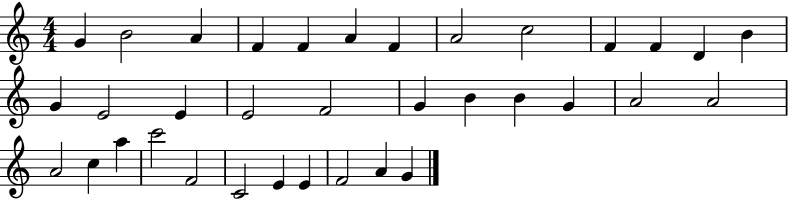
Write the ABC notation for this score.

X:1
T:
M:4/4
L:1/8
K:C
G2 B4 A2 | F2 F2 A2 F2 | A4 c4 | F2 F2 D2 B2 |
G2 E4 E2 | E4 F4 | G2 B2 B2 G2 | A4 A4 |
A4 c2 a2 | c'4 F4 | C4 E2 E2 | F4 A2 G2 |]